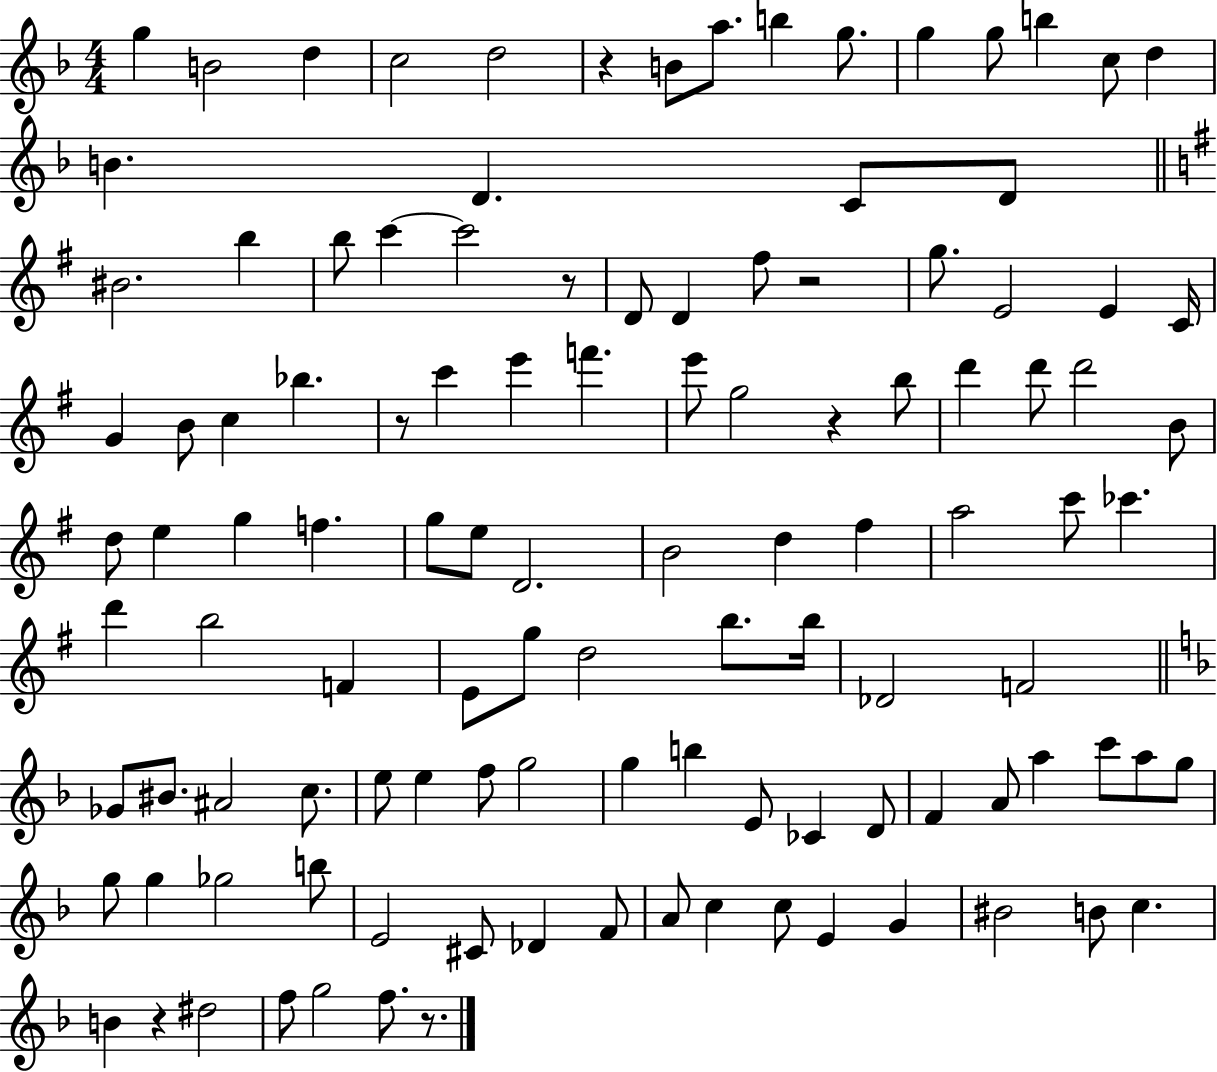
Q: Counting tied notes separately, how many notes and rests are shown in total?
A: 114